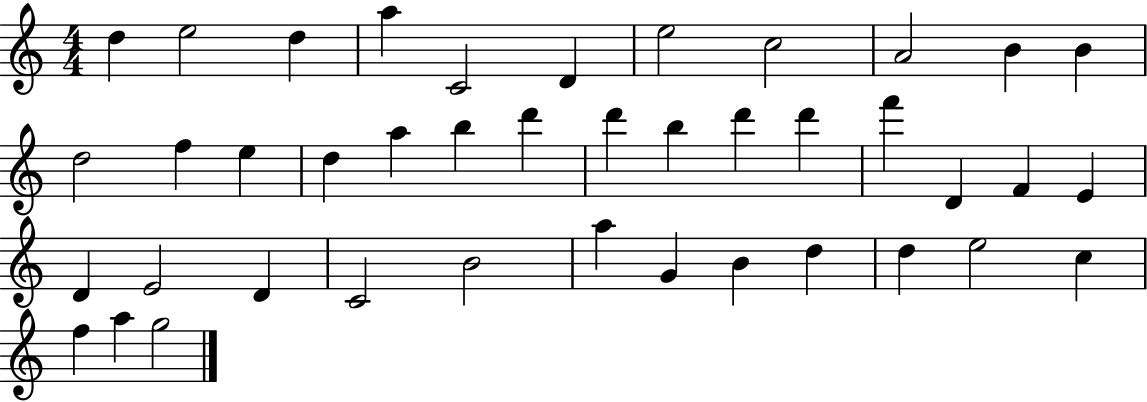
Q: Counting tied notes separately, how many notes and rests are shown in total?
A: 41